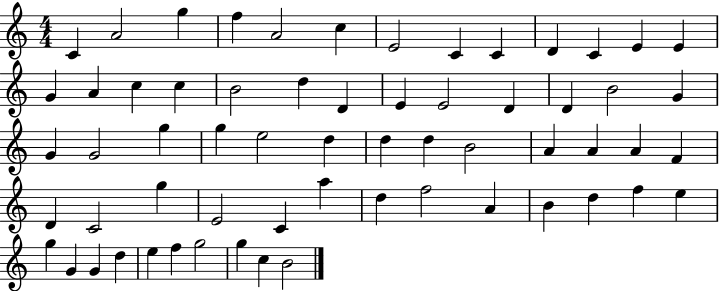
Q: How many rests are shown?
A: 0